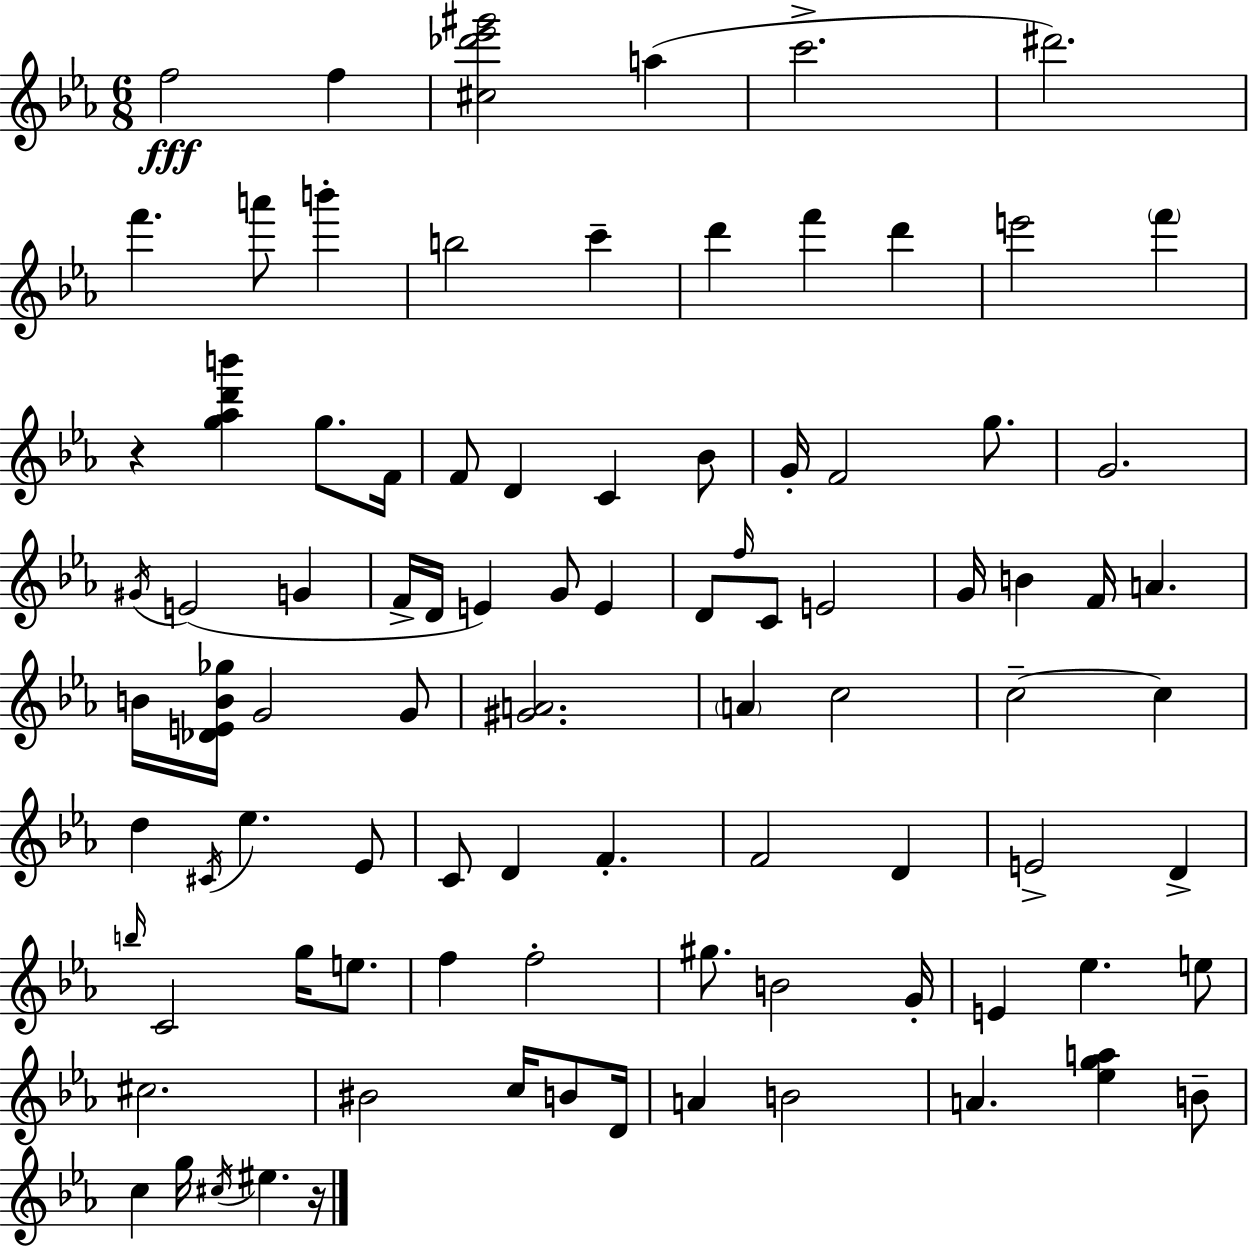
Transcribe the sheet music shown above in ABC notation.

X:1
T:
M:6/8
L:1/8
K:Cm
!fff!f4 f2 | [^c_d'e'^g']4 (=a2 | !accent!c'6 | ^d'6) |
f'3 =a' .=b'2 | =b4 !tenuto!c'2 | d'2 f'2 d'2 | =e'4 f'2 |
z2 [gad'=b']2 g3/2 F/2 | F D2 C2 B | .G/2 F4 g3/2 | G6 |
{/^G/2} (=E4 =G2 | !accent!F/2 D/2 =E2) G =E2 | D {f/2} C =E4 | G/2 =B2 F/2 =A3 |
=B/2 [_D=E=B_g]/2 =G4 =G | [^G=A]6 | =A2 c4 | !tenuto!c4- c2 |
d2 {/^C/2} e3 E | C D2 .F3 | F4 D2 | !accent!=E4 !accent!D2 |
{=b/2} C4 g/2 =e3/2 | f2 .f4 | ^g3/2 =B4 .=G/2 | =E2 _e3 =e |
^c6 | ^B4 c/2 =B D/2 | =A2 =B4 | =A3 [eg=a]2 !tenuto!=B |
c2 g/2 {/^c/2} ^e3 z/2 |]